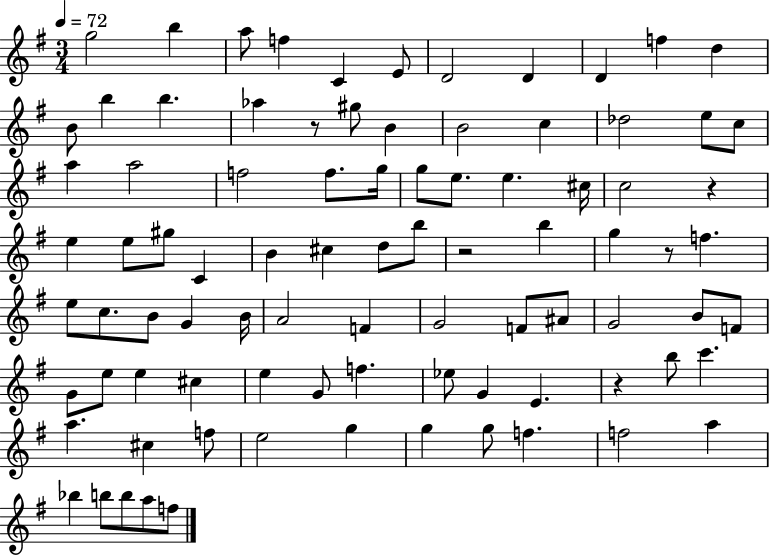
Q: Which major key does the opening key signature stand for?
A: G major